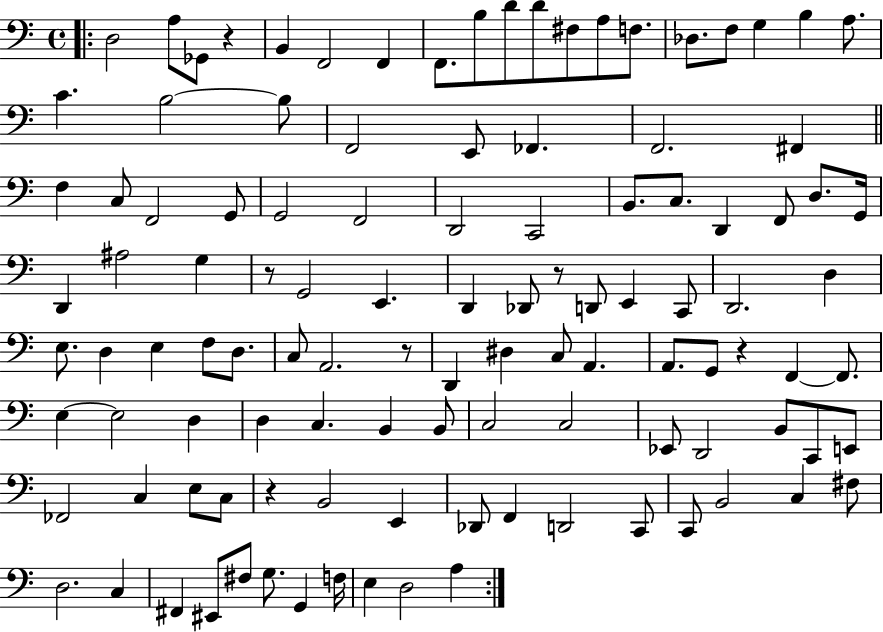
{
  \clef bass
  \time 4/4
  \defaultTimeSignature
  \key c \major
  \repeat volta 2 { \bar ".|:" d2 a8 ges,8 r4 | b,4 f,2 f,4 | f,8. b8 d'8 d'8 fis8 a8 f8. | des8. f8 g4 b4 a8. | \break c'4. b2~ b8 | f,2 e,8 fes,4. | f,2. fis,4 | \bar "||" \break \key c \major f4 c8 f,2 g,8 | g,2 f,2 | d,2 c,2 | b,8. c8. d,4 f,8 d8. g,16 | \break d,4 ais2 g4 | r8 g,2 e,4. | d,4 des,8 r8 d,8 e,4 c,8 | d,2. d4 | \break e8. d4 e4 f8 d8. | c8 a,2. r8 | d,4 dis4 c8 a,4. | a,8. g,8 r4 f,4~ f,8. | \break e4~ e2 d4 | d4 c4. b,4 b,8 | c2 c2 | ees,8 d,2 b,8 c,8 e,8 | \break fes,2 c4 e8 c8 | r4 b,2 e,4 | des,8 f,4 d,2 c,8 | c,8 b,2 c4 fis8 | \break d2. c4 | fis,4 eis,8 fis8 g8. g,4 f16 | e4 d2 a4 | }
}